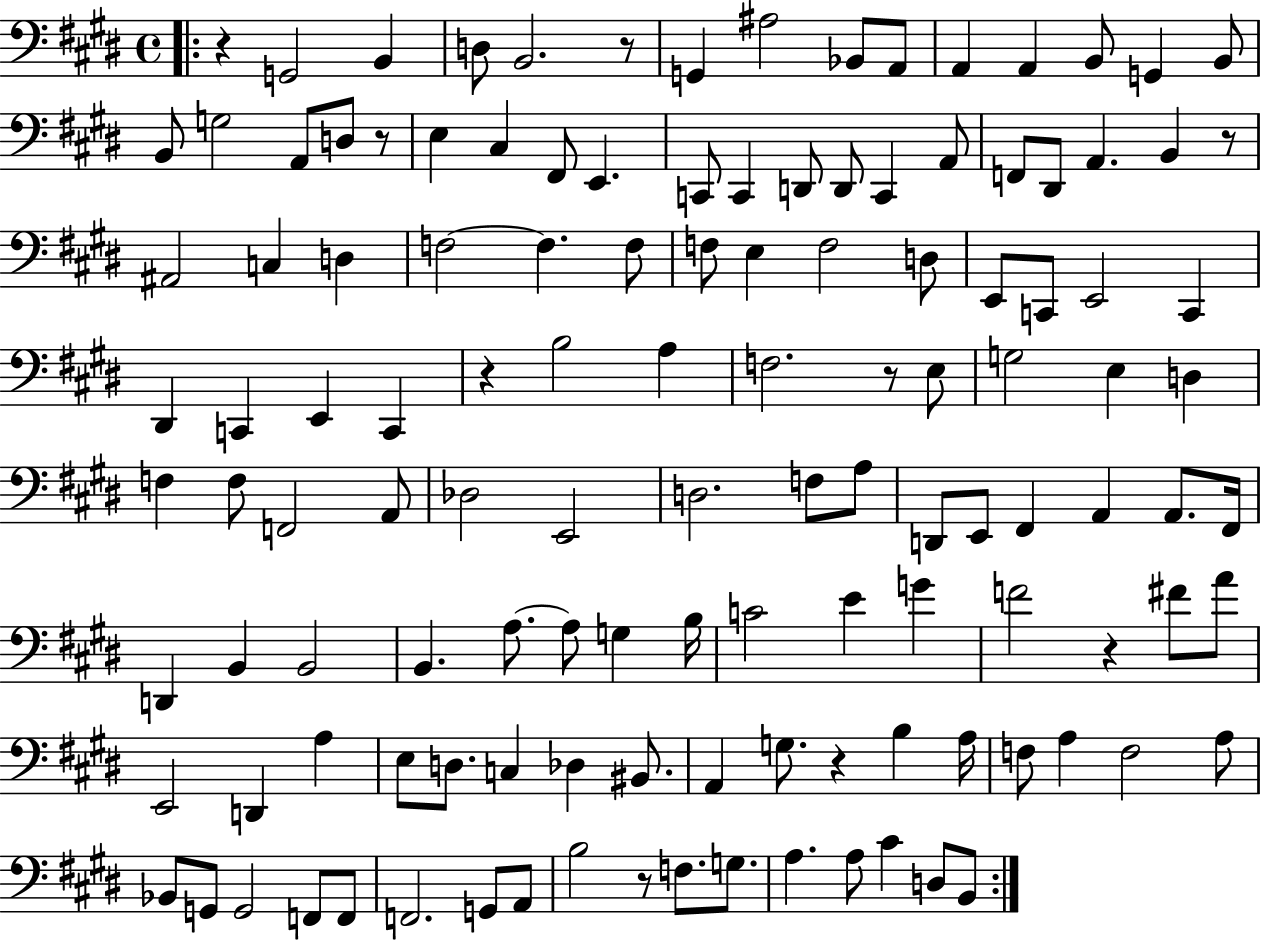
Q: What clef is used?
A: bass